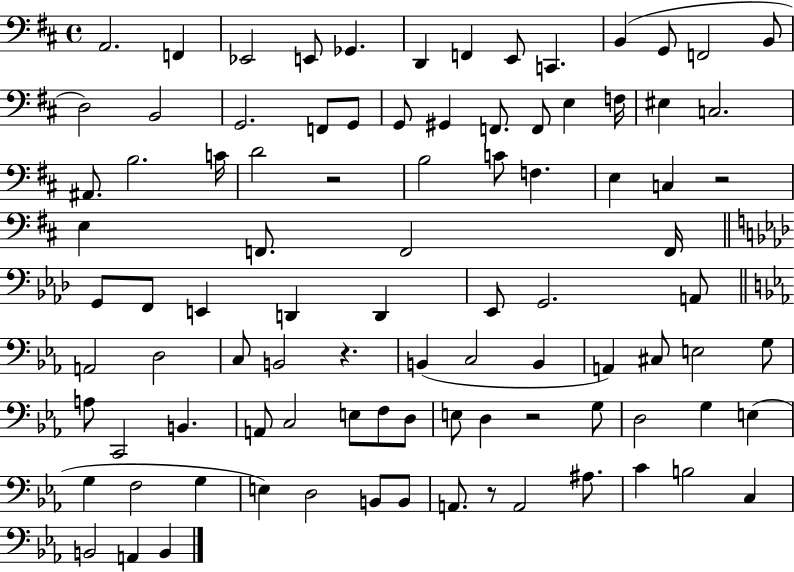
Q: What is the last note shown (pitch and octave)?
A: B2